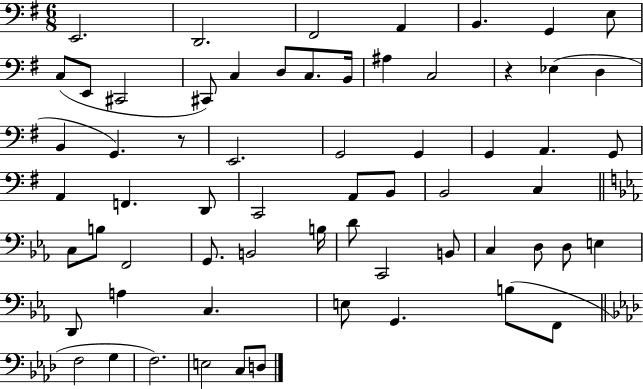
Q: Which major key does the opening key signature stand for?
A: G major